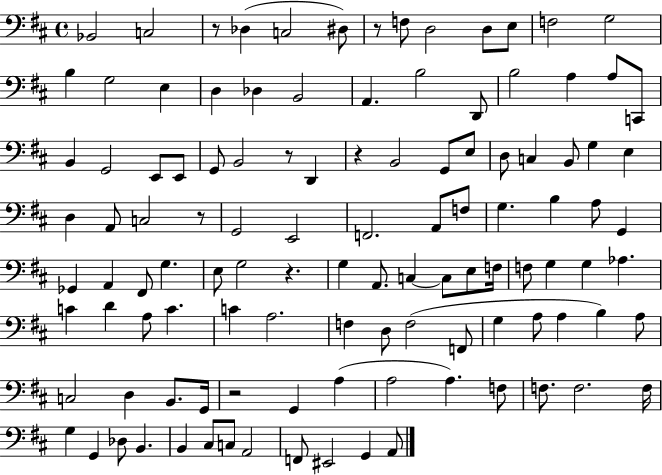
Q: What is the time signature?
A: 4/4